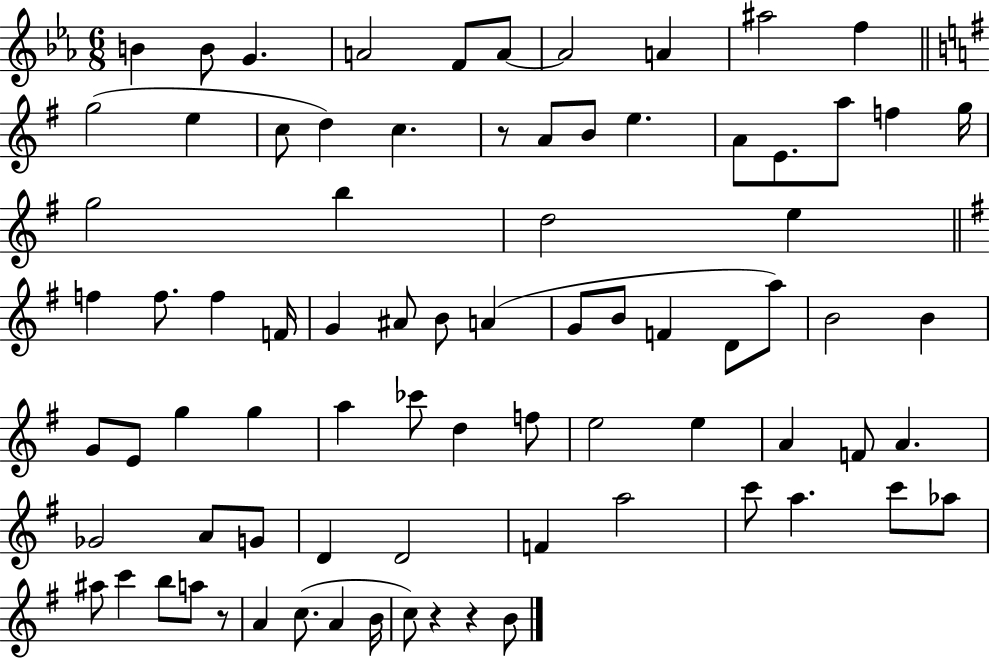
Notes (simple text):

B4/q B4/e G4/q. A4/h F4/e A4/e A4/h A4/q A#5/h F5/q G5/h E5/q C5/e D5/q C5/q. R/e A4/e B4/e E5/q. A4/e E4/e. A5/e F5/q G5/s G5/h B5/q D5/h E5/q F5/q F5/e. F5/q F4/s G4/q A#4/e B4/e A4/q G4/e B4/e F4/q D4/e A5/e B4/h B4/q G4/e E4/e G5/q G5/q A5/q Cb6/e D5/q F5/e E5/h E5/q A4/q F4/e A4/q. Gb4/h A4/e G4/e D4/q D4/h F4/q A5/h C6/e A5/q. C6/e Ab5/e A#5/e C6/q B5/e A5/e R/e A4/q C5/e. A4/q B4/s C5/e R/q R/q B4/e